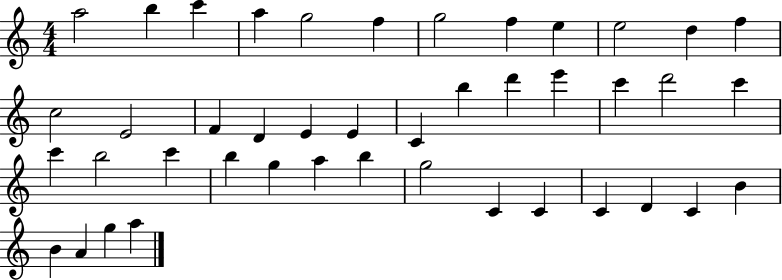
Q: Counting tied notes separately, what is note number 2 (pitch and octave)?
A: B5